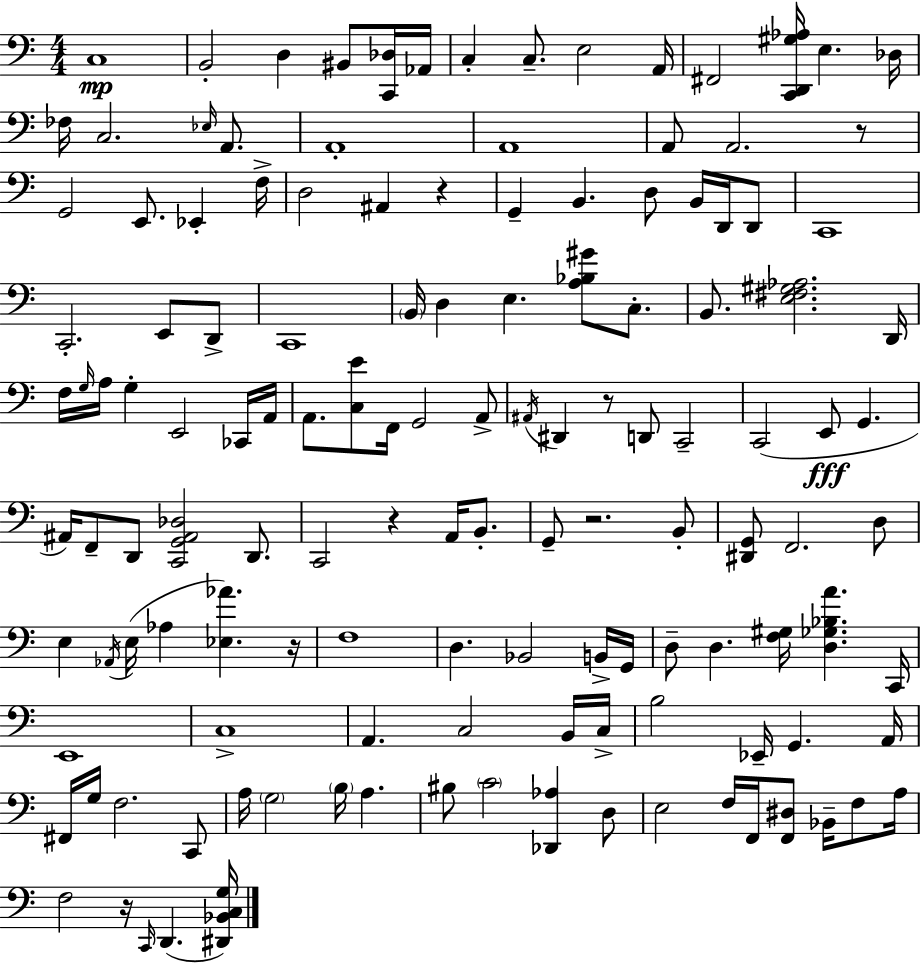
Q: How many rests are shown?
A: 7